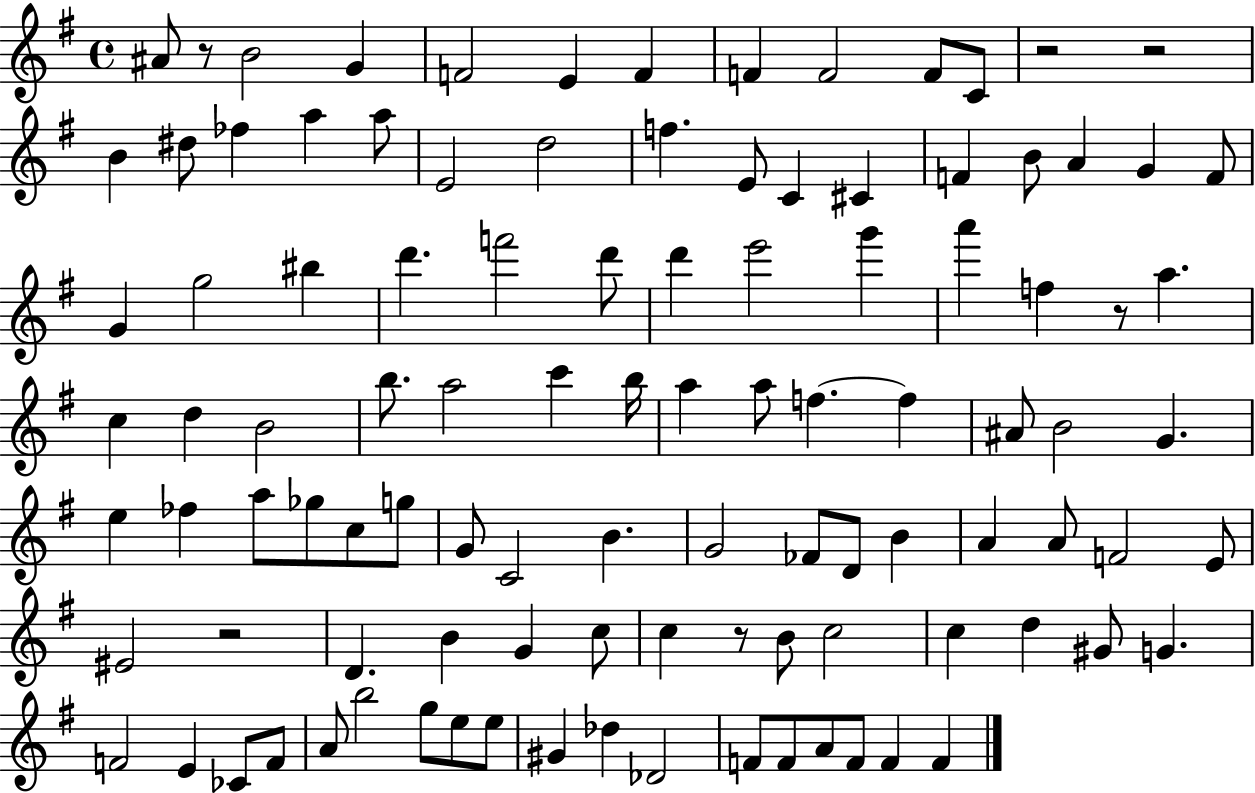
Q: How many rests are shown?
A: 6